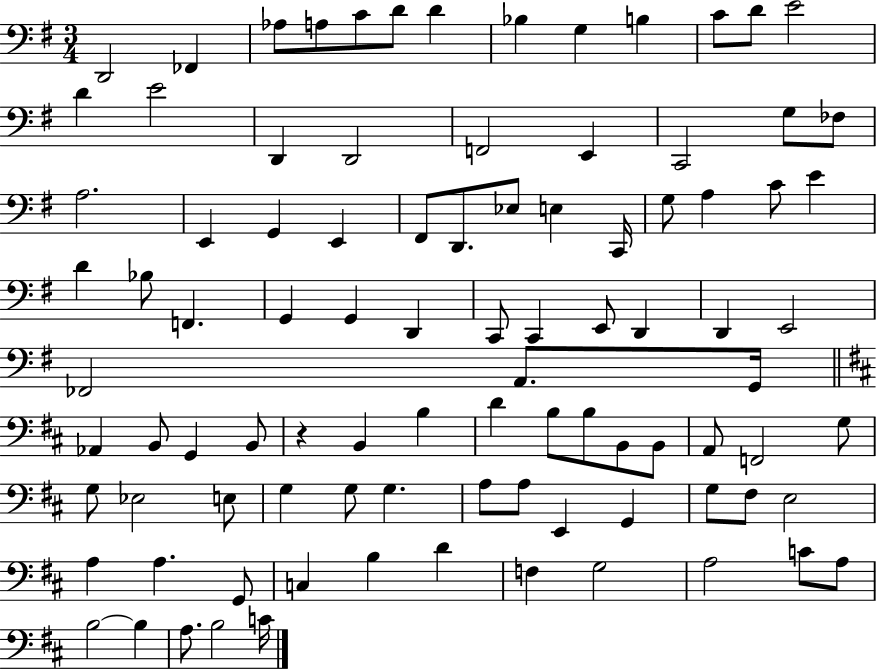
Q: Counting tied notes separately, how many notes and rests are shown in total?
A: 94